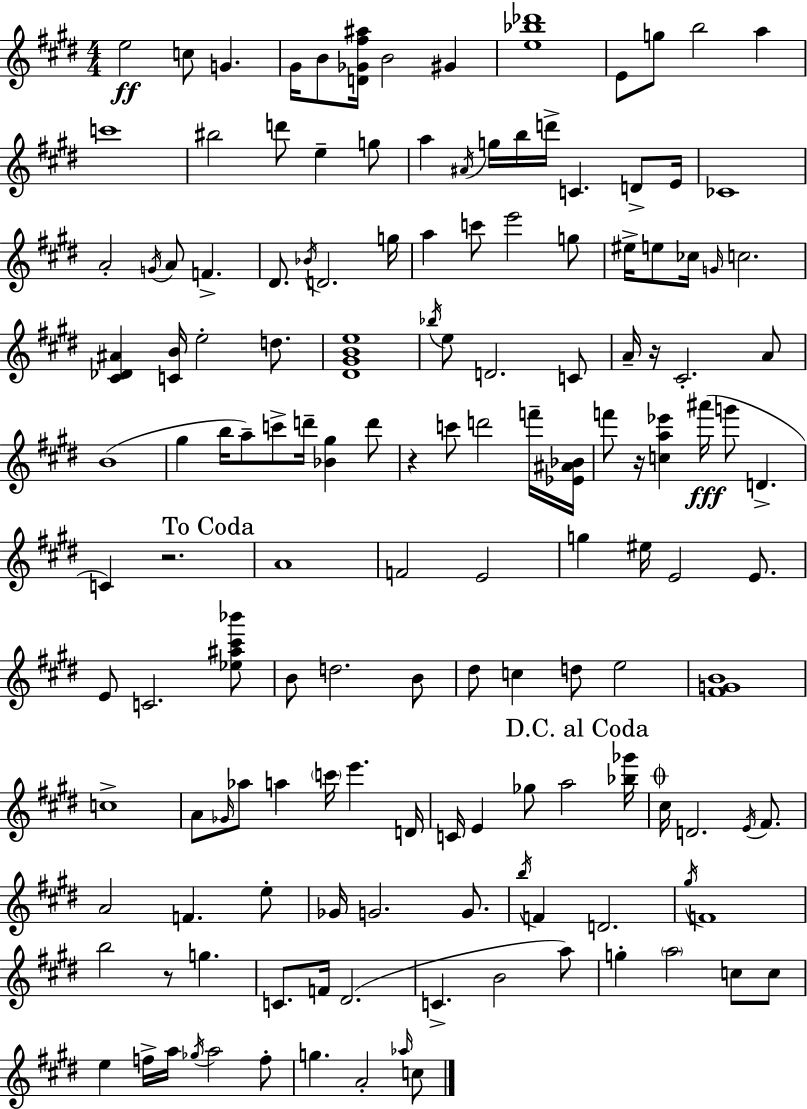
X:1
T:
M:4/4
L:1/8
K:E
!ff!e4 =c =G3 | G/2 B [=D_Gf^a]/2 B4 ^G2 | [e_b_d']8 | E =g b4 a2 |
=c'8 | ^b4 =d' !tenuto!e2 =g | a2 {/^A/2} =g/2 b/2 !accent!=d'/2 =C3 !accent!=D E/2 | _C8 |
.A4 {/=G/2} A !accent!=F3 | D3/2 {/_B/2} =D6 =g/2 | a2 =c' e'4 =g | !accent!^e/2 =e _c/2 {=G/2} =c6 |
[C_D^A]2 [=CB]/2 .e4 =d3/2 | [DGBe]8 | {/_b/2} e =D6 =C | !tenuto!A/2 z/2 .C6 A |
(B8 | g2 b/2 !tenuto!a) !accent!=c' !tenuto!=d'/2 [_Bg]2 =d' | z2 =c' =d'4 !tenuto!=f'/2 [_E^A_B]/2 | =f' z/2 [=ca_e']2 (!fff!^a'/2 =g' !accent!=D3 |
=C2) z6 "^To Coda"| A8 | =F4 E4 | =g2 ^e/2 =E4 =E3/2 |
E =C6 [_e^a^c'_b'] | B =d6 B | d =c2 =d e4 | [F=GB]8 |
!accent!=c8 | A {_G/2} _a =a2 =c'/2 e'3 =D/2 | =C/2 E2 _g a4 [_b_g']/2 "^D.C. al Coda"| !coda!c/2 =D6 {/E/2} F3/2 |
A4 =F3 .e | _G/2 =G6 =G3/2 | {/b/2} =F2 =D6 | {/g/2} =F8 |
b4 z =g3 | =C3/2 =F/2 (D6 | !accent!=C3 B4 a) | .=g2 a4 =c =c |
e2 !accent!=f/2 a/2 {/_g/2} a4 .=f | =g3 .A4 {_a/2} =c |]